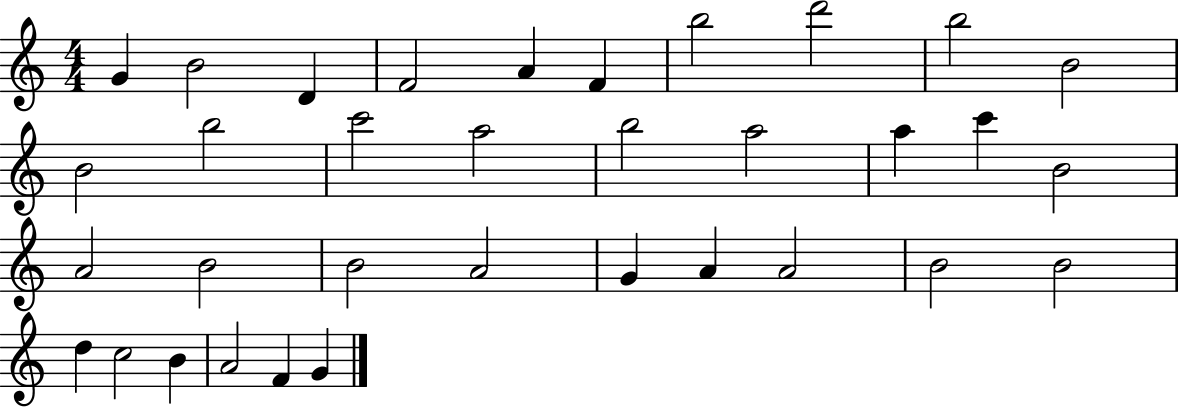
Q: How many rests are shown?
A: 0